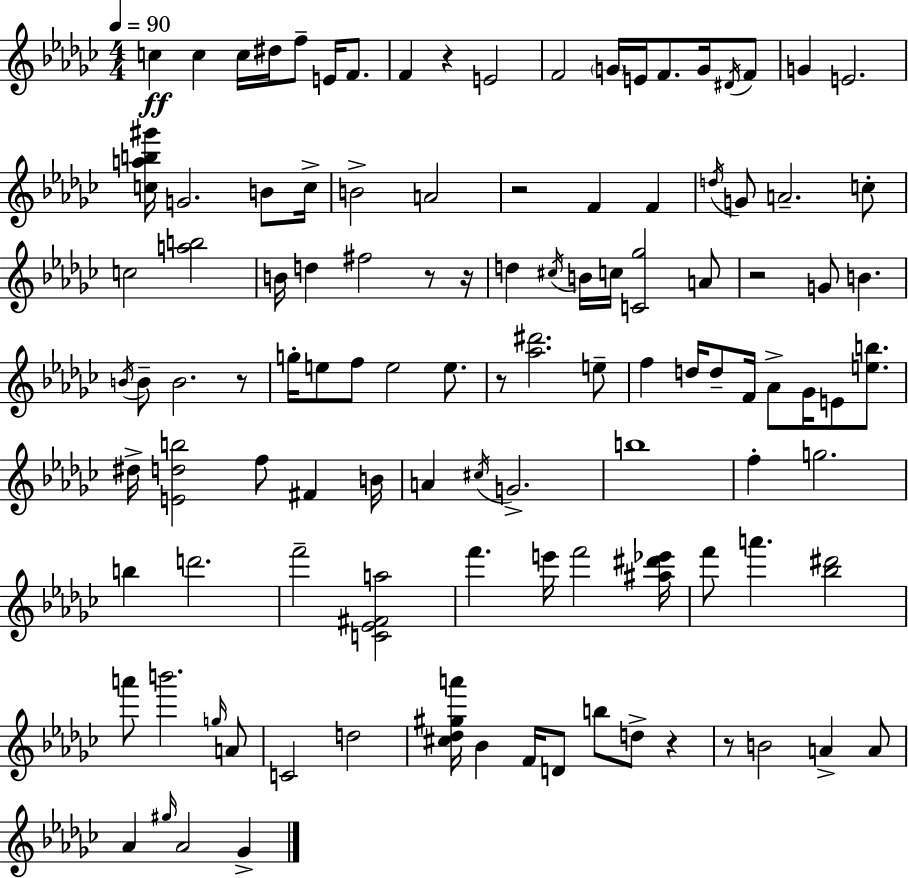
{
  \clef treble
  \numericTimeSignature
  \time 4/4
  \key ees \minor
  \tempo 4 = 90
  c''4\ff c''4 c''16 dis''16 f''8-- e'16 f'8. | f'4 r4 e'2 | f'2 \parenthesize g'16 e'16 f'8. g'16 \acciaccatura { dis'16 } f'8 | g'4 e'2. | \break <c'' a'' b'' gis'''>16 g'2. b'8 c''16-> | b'2-> a'2 | r2 f'4 f'4 | \acciaccatura { d''16 } g'8 a'2.-- c''8-. | \break c''2 <a'' b''>2 | b'16 d''4 fis''2 r8 r16 | d''4 \acciaccatura { cis''16 } b'16 c''16 <c' ges''>2 a'8 | r2 g'8 b'4. | \break \acciaccatura { b'16 } b'8-- b'2. r8 | g''16-. e''8 f''8 e''2 e''8. | r8 <aes'' dis'''>2. e''8-- | f''4 d''16 d''8-- f'16 aes'8-> ges'16 e'8 <e'' b''>8. | \break dis''16-> <e' d'' b''>2 f''8 fis'4 b'16 | a'4 \acciaccatura { cis''16 } g'2.-> | b''1 | f''4-. g''2. | \break b''4 d'''2. | f'''2-- <c' ees' fis' a''>2 | f'''4. e'''16 f'''2 <ais'' dis''' ees'''>16 | f'''8 a'''4. <bes'' dis'''>2 | \break a'''8 b'''2. \grace { g''16 } a'8 | c'2 d''2 | <cis'' des'' gis'' a'''>16 bes'4 f'16 d'8 b''8 d''8-> r4 | r8 b'2 a'4-> a'8 | \break aes'4 \grace { gis''16 } aes'2 ges'4-> | \bar "|."
}